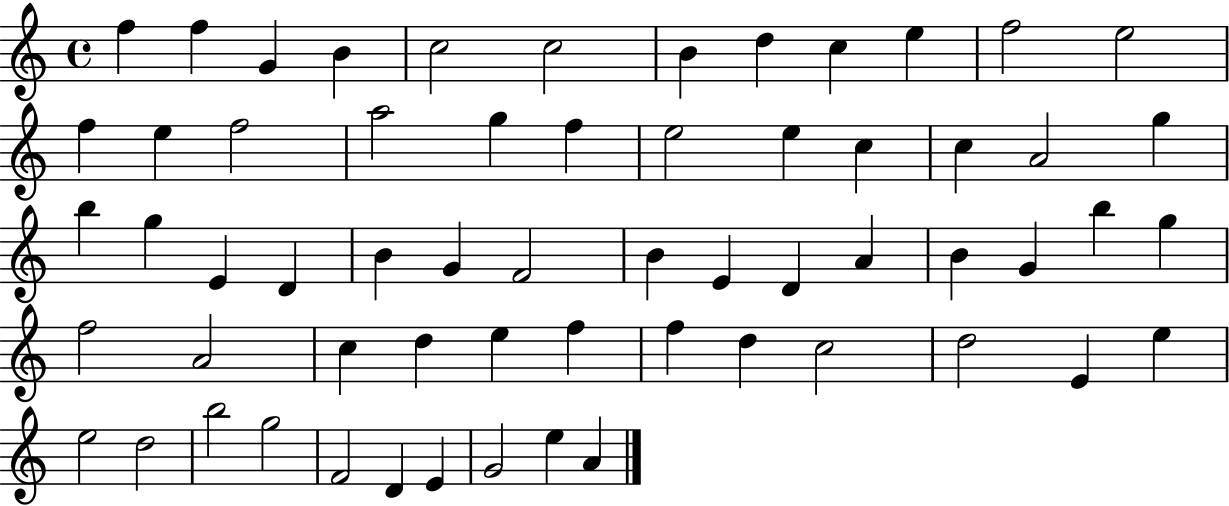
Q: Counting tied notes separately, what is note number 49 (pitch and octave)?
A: D5